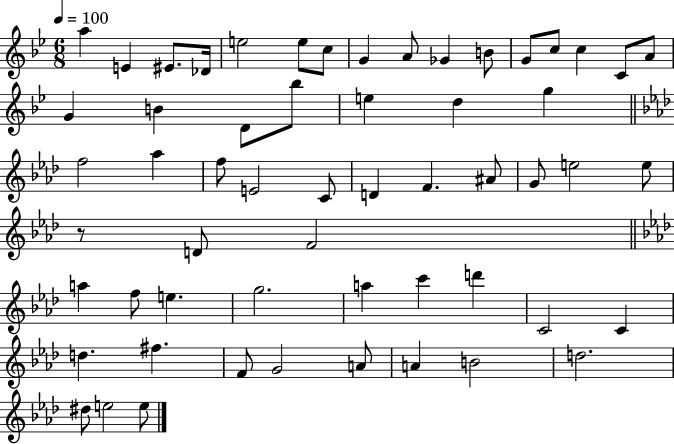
A5/q E4/q E#4/e. Db4/s E5/h E5/e C5/e G4/q A4/e Gb4/q B4/e G4/e C5/e C5/q C4/e A4/e G4/q B4/q D4/e Bb5/e E5/q D5/q G5/q F5/h Ab5/q F5/e E4/h C4/e D4/q F4/q. A#4/e G4/e E5/h E5/e R/e D4/e F4/h A5/q F5/e E5/q. G5/h. A5/q C6/q D6/q C4/h C4/q D5/q. F#5/q. F4/e G4/h A4/e A4/q B4/h D5/h. D#5/e E5/h E5/e